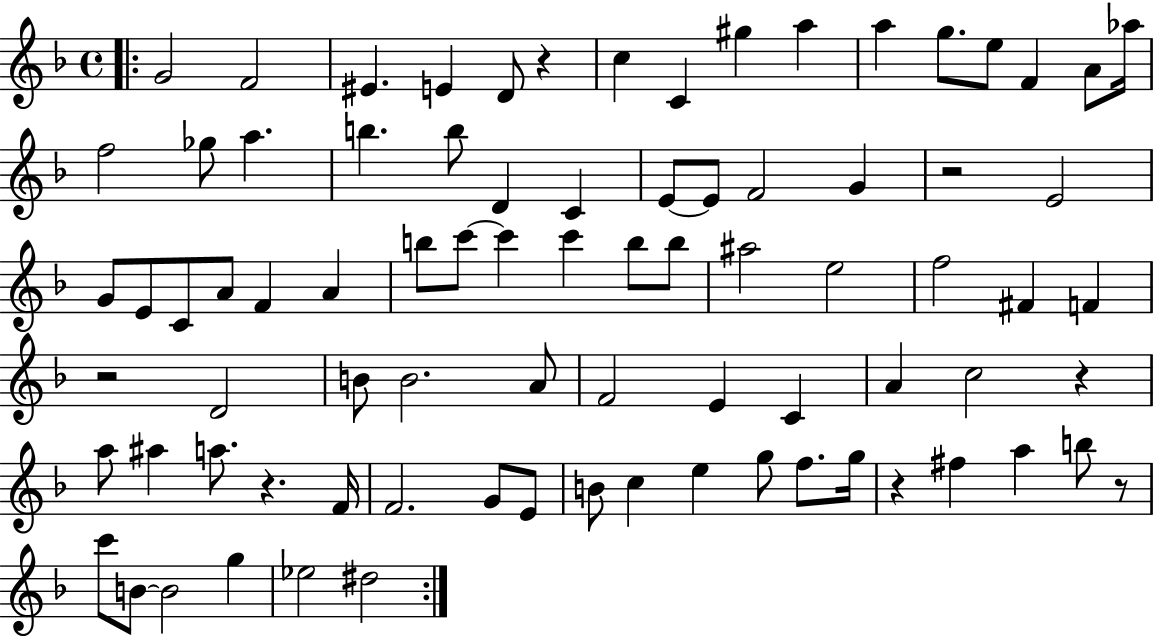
{
  \clef treble
  \time 4/4
  \defaultTimeSignature
  \key f \major
  \repeat volta 2 { \bar ".|:" g'2 f'2 | eis'4. e'4 d'8 r4 | c''4 c'4 gis''4 a''4 | a''4 g''8. e''8 f'4 a'8 aes''16 | \break f''2 ges''8 a''4. | b''4. b''8 d'4 c'4 | e'8~ e'8 f'2 g'4 | r2 e'2 | \break g'8 e'8 c'8 a'8 f'4 a'4 | b''8 c'''8~ c'''4 c'''4 b''8 b''8 | ais''2 e''2 | f''2 fis'4 f'4 | \break r2 d'2 | b'8 b'2. a'8 | f'2 e'4 c'4 | a'4 c''2 r4 | \break a''8 ais''4 a''8. r4. f'16 | f'2. g'8 e'8 | b'8 c''4 e''4 g''8 f''8. g''16 | r4 fis''4 a''4 b''8 r8 | \break c'''8 b'8~ b'2 g''4 | ees''2 dis''2 | }
}